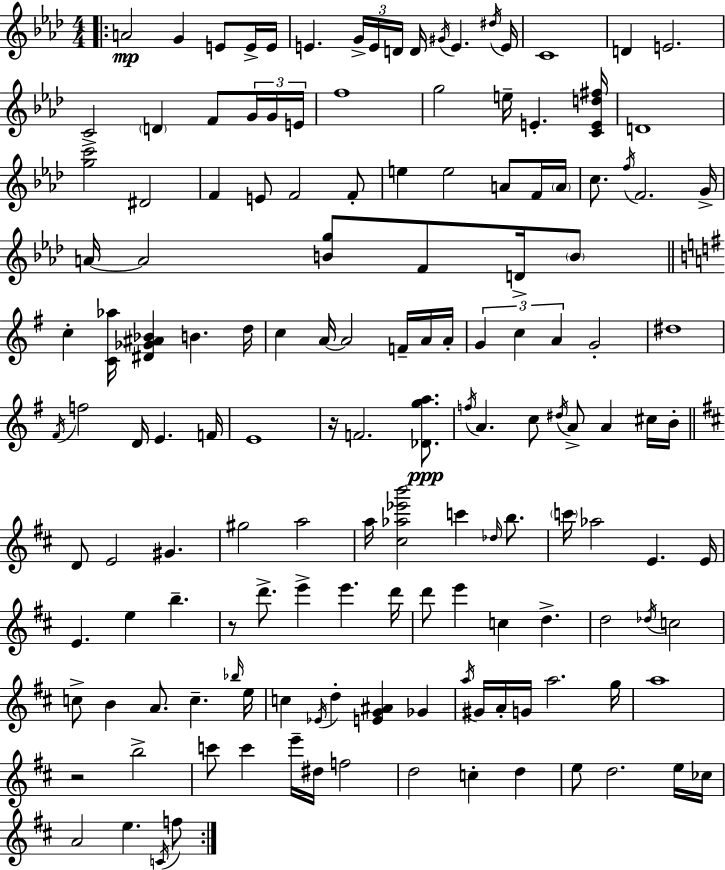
{
  \clef treble
  \numericTimeSignature
  \time 4/4
  \key aes \major
  \repeat volta 2 { \bar ".|:" a'2\mp g'4 e'8 e'16-> e'16 | e'4. \tuplet 3/2 { g'16-> e'16 d'16 } d'16 \acciaccatura { gis'16 } e'4. \acciaccatura { dis''16 } e'16 | c'1 | d'4 e'2. | \break c'2-> \parenthesize d'4 f'8 \tuplet 3/2 { g'16 g'16 e'16 } | f''1 | g''2 e''16-- e'4.-. <c' e' d'' fis''>16 | d'1 | \break <g'' c'''>2 dis'2 | f'4 e'8 f'2 f'8-. | e''4 e''2 a'8 f'16 \parenthesize a'16 | c''8. \acciaccatura { f''16 } f'2. g'16-> | \break a'16~ a'2 <b' g''>8 f'8 d'16-> \parenthesize b'8 | \bar "||" \break \key e \minor c''4-. <c' aes''>16 <dis' ges' ais' bes'>4 b'4. d''16 | c''4 a'16~ a'2 f'16-- a'16 a'16-. | \tuplet 3/2 { g'4 c''4 a'4 } g'2-. | dis''1 | \break \acciaccatura { fis'16 } f''2 d'16 e'4. f'16 | e'1 | r16 f'2. <des' g'' a''>8.\ppp | \acciaccatura { f''16 } a'4. c''8 \acciaccatura { dis''16 } a'8-> a'4 cis''16 b'16-. | \break \bar "||" \break \key d \major d'8 e'2 gis'4. | gis''2 a''2 | a''16 <cis'' aes'' ees''' b'''>2 c'''4 \grace { des''16 } b''8. | \parenthesize c'''16 aes''2 e'4. e'16 | \break e'4. e''4 b''4.-- | r8 d'''8.-> e'''4-> e'''4. d'''16 | d'''8 e'''4 c''4 d''4.-> | d''2 \acciaccatura { des''16 } c''2 | \break c''8-> b'4 a'8. c''4.-- \grace { bes''16 } e''16 | c''4 \acciaccatura { ees'16 } d''4-. <e' g' ais'>4 ges'4 | \acciaccatura { a''16 } gis'16 a'16-. g'16 a''2. g''16 | a''1 | \break r2 b''2-> | c'''8 c'''4 e'''16-- dis''16 f''2 | d''2 c''4-. d''4 | e''8 d''2. e''16 ces''16 | \break a'2 e''4. \acciaccatura { c'16 } f''8 | }
}